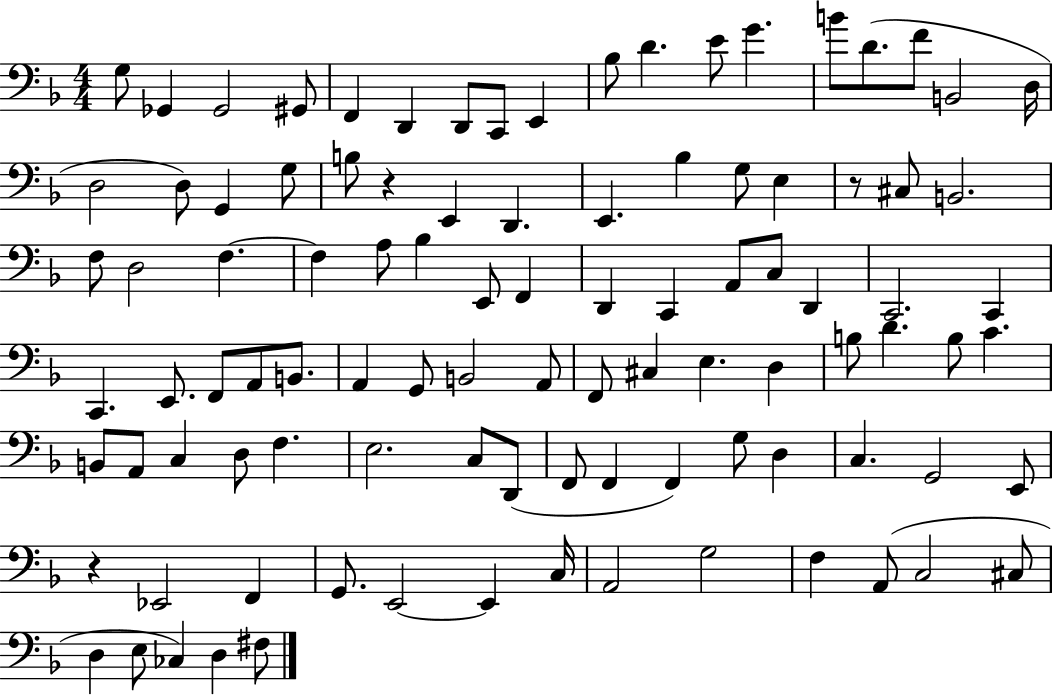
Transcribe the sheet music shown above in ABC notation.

X:1
T:
M:4/4
L:1/8
K:F clef=bass
G, _G,,2 _G,,4 ^G,, | F,,2 D,,2 D,, C,, E,,2 | B, D3 E G3 | =B (D3/2 F =B,,4 D,/2 |
D,4 D,) G,,2 G, | =B, z2 E,,2 D,,3 | E,,3 B,2 G, E,2 | z ^C, =B,,6 |
F, D,4 F,3- | F,2 A, B,2 E,, F,,2 | D,,2 C,,2 A,, C, D,,2 | C,,6 C,,2 |
C,,3 E,,3/2 F,, A,, =B,,3/2 | A,,2 G,, =B,,4 A,, | F,, ^C,2 E,3 D,2 | =B, D3 =B, C3 |
=B,, A,, C,2 D, F,3 | E,6 C, (D,, | F,, F,,2 F,,2) G, D,2 | C,3 G,,4 E,, |
z2 _E,,4 F,,2 | G,,3/2 E,,4- E,,2 C,/2 | A,,4 G,4 | F,2 (A,, C,4 ^C, |
D,2 E, _C,2) D,2 ^F, |]